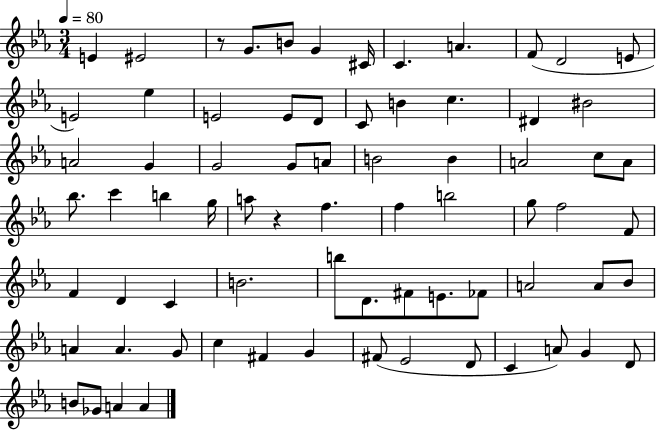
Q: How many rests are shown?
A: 2